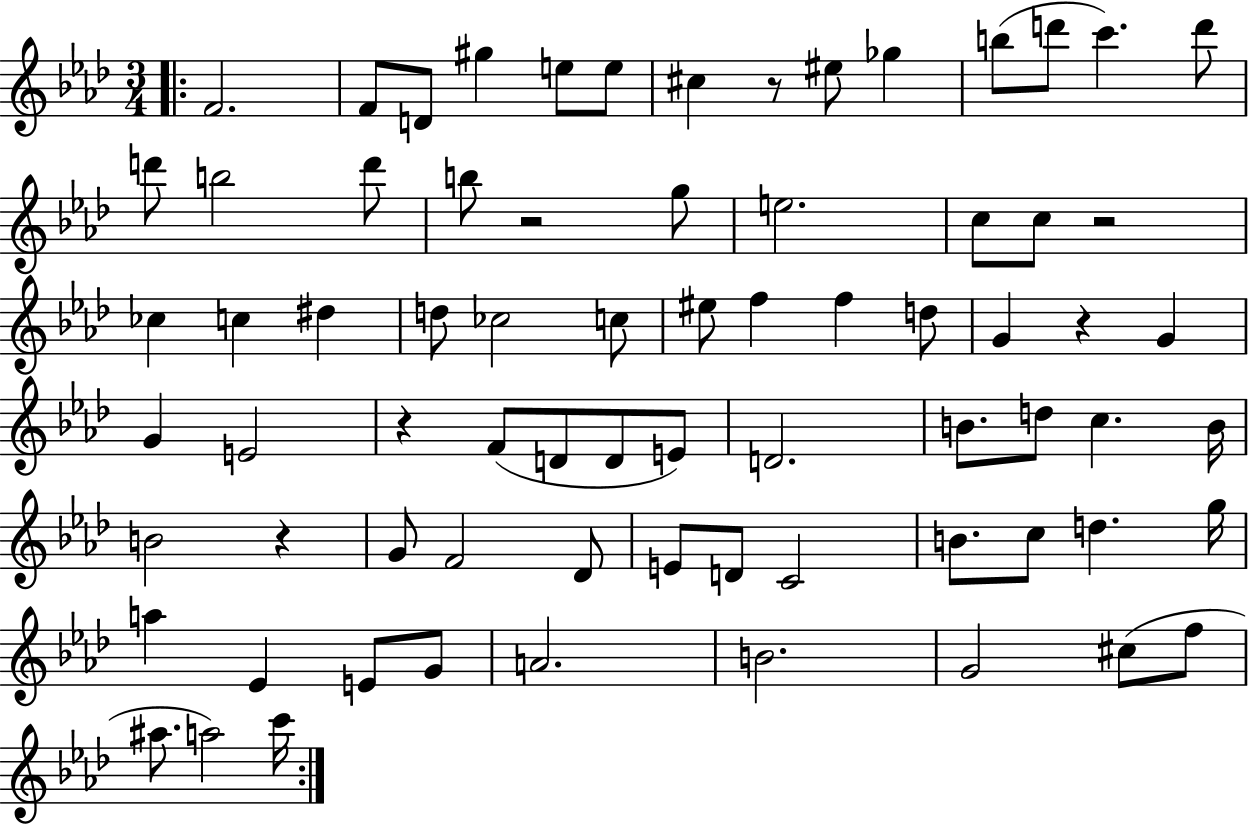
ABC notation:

X:1
T:
M:3/4
L:1/8
K:Ab
|: F6 | F =D ^g2 =e =e | ^c2 z ^e _g2 | (=b =d' c'3) =d' |
=d' =b4 =d' | =b z4 g | =e6 | c c z4 |
_c2 =c2 ^d2 | =d _c4 =c | ^e f2 f2 =d | G2 z2 G2 |
G2 =E4 | z2 (F =D =D =E) | =D6 | =B3/2 =d c3 =B/2 |
=B4 z2 | G F4 D | =E =D C4 | =B3/2 c =d3 g/2 |
=a2 E2 =E G | =A6 | =B6 | G4 (^c f |
^a3/2 =a4) c'/2 :|